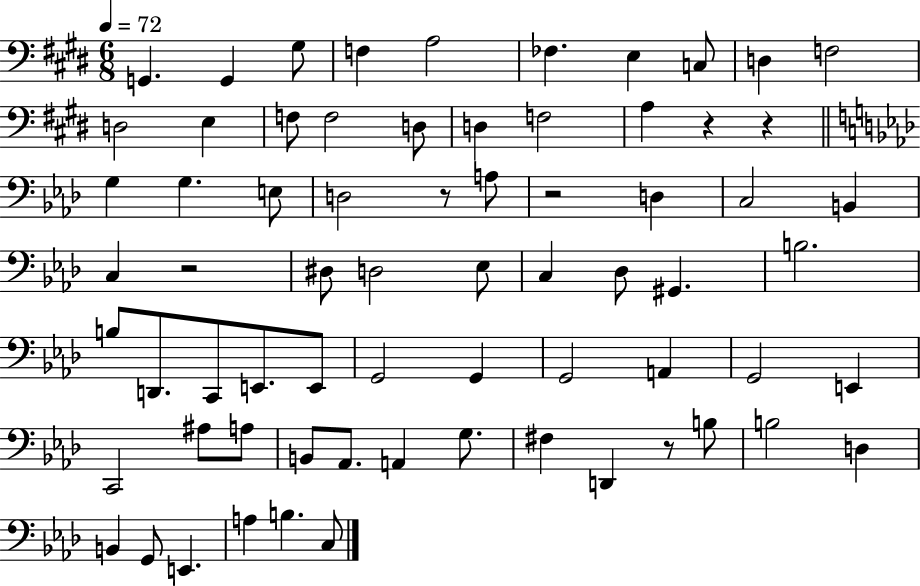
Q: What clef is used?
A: bass